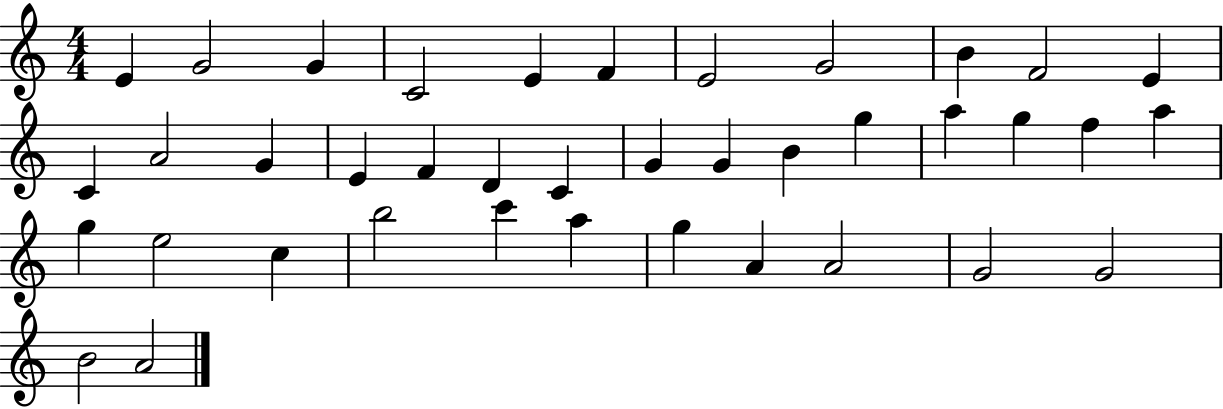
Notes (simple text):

E4/q G4/h G4/q C4/h E4/q F4/q E4/h G4/h B4/q F4/h E4/q C4/q A4/h G4/q E4/q F4/q D4/q C4/q G4/q G4/q B4/q G5/q A5/q G5/q F5/q A5/q G5/q E5/h C5/q B5/h C6/q A5/q G5/q A4/q A4/h G4/h G4/h B4/h A4/h